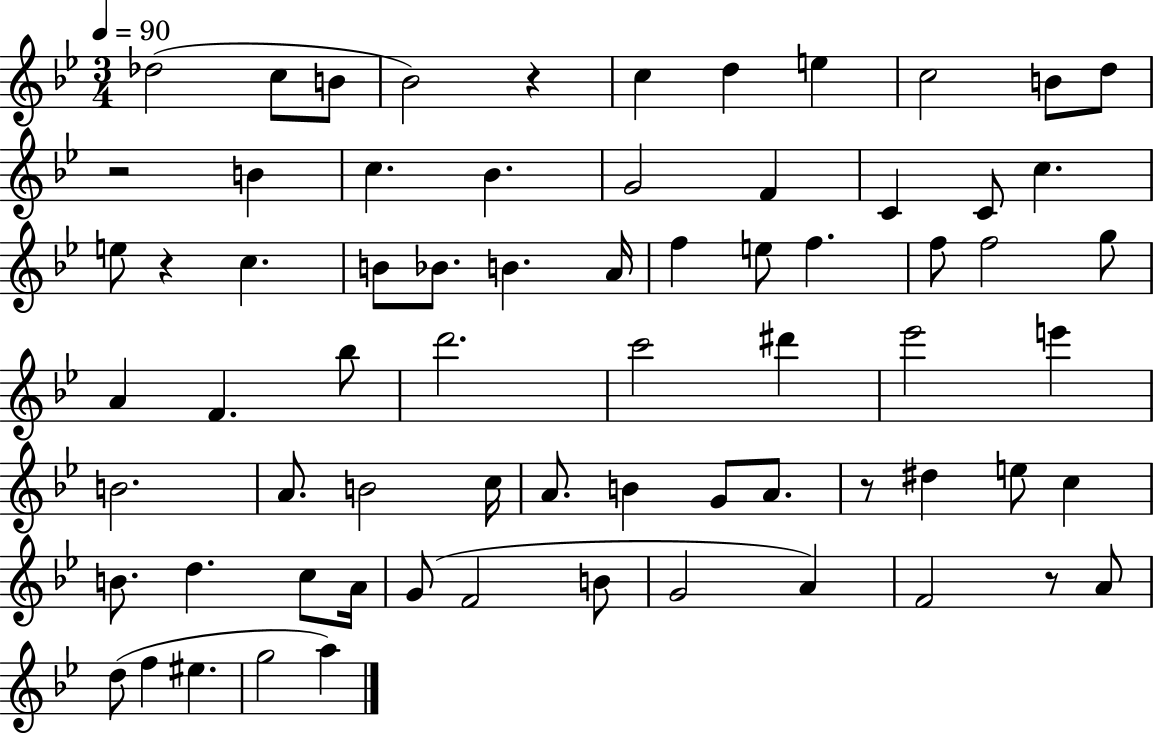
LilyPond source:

{
  \clef treble
  \numericTimeSignature
  \time 3/4
  \key bes \major
  \tempo 4 = 90
  des''2( c''8 b'8 | bes'2) r4 | c''4 d''4 e''4 | c''2 b'8 d''8 | \break r2 b'4 | c''4. bes'4. | g'2 f'4 | c'4 c'8 c''4. | \break e''8 r4 c''4. | b'8 bes'8. b'4. a'16 | f''4 e''8 f''4. | f''8 f''2 g''8 | \break a'4 f'4. bes''8 | d'''2. | c'''2 dis'''4 | ees'''2 e'''4 | \break b'2. | a'8. b'2 c''16 | a'8. b'4 g'8 a'8. | r8 dis''4 e''8 c''4 | \break b'8. d''4. c''8 a'16 | g'8( f'2 b'8 | g'2 a'4) | f'2 r8 a'8 | \break d''8( f''4 eis''4. | g''2 a''4) | \bar "|."
}